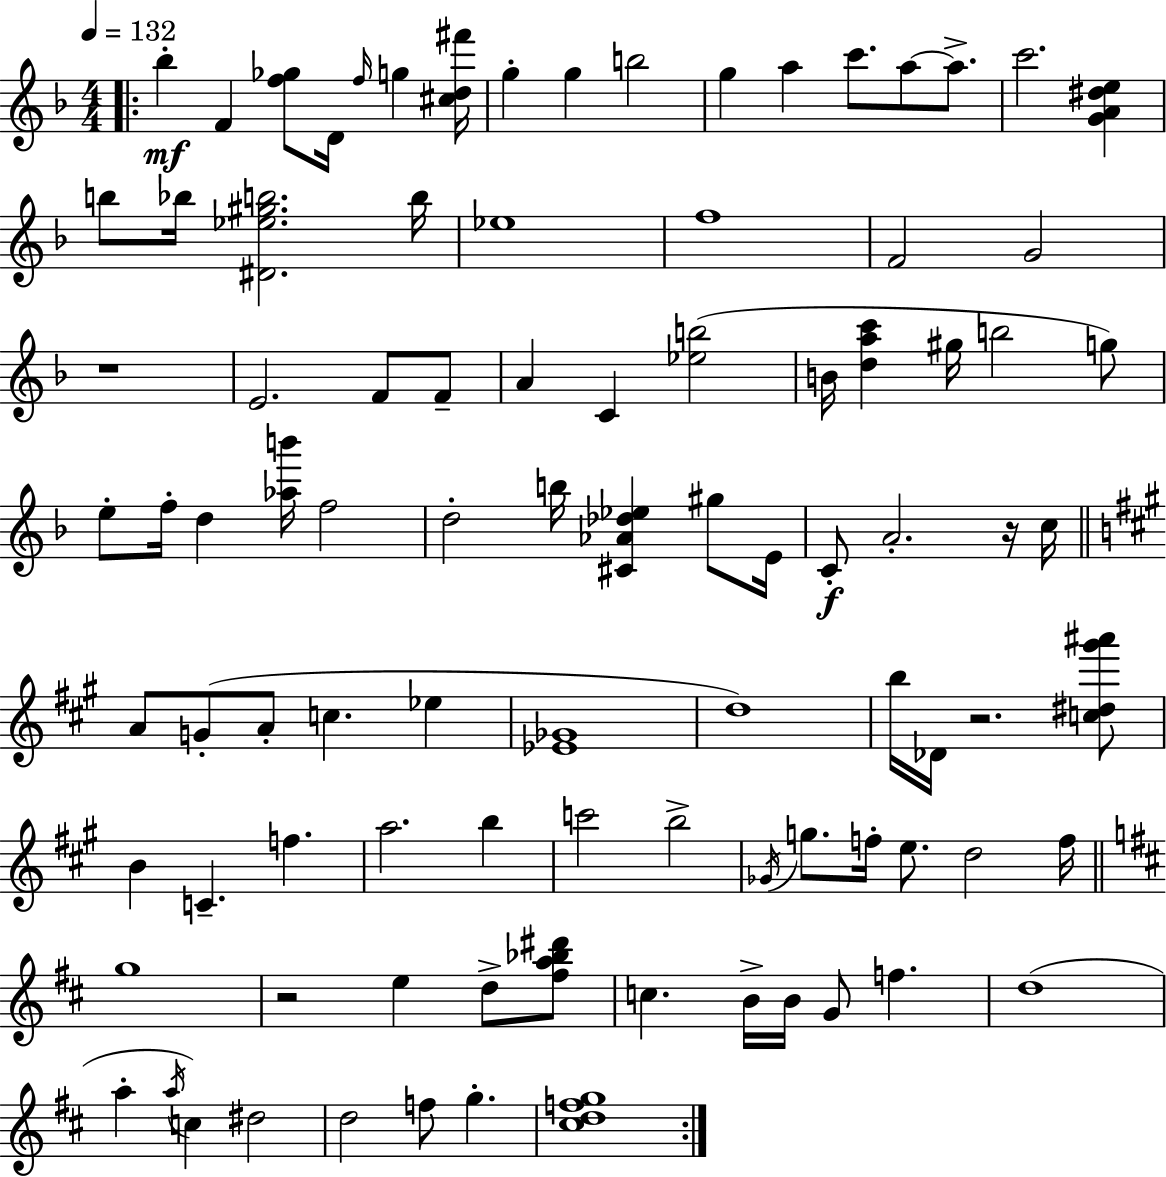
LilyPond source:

{
  \clef treble
  \numericTimeSignature
  \time 4/4
  \key d \minor
  \tempo 4 = 132
  \repeat volta 2 { \bar ".|:" bes''4-.\mf f'4 <f'' ges''>8 d'16 \grace { f''16 } g''4 <cis'' d'' fis'''>16 | g''4-. g''4 b''2 | g''4 a''4 c'''8. a''8~ a''8.-> | c'''2. <g' a' dis'' e''>4 | \break b''8 bes''16 <dis' ees'' gis'' b''>2. b''16 | ees''1 | f''1 | f'2 g'2 | \break r1 | e'2. f'8 f'8-- | a'4 c'4 <ees'' b''>2( | b'16 <d'' a'' c'''>4 gis''16 b''2 g''8) | \break e''8-. f''16-. d''4 <aes'' b'''>16 f''2 | d''2-. b''16 <cis' aes' des'' ees''>4 gis''8 e'16 | c'8-.\f a'2.-. r16 c''16 | \bar "||" \break \key a \major a'8 g'8-.( a'8-. c''4. ees''4 | <ees' ges'>1 | d''1) | b''16 des'16 r2. <c'' dis'' gis''' ais'''>8 | \break b'4 c'4.-- f''4. | a''2. b''4 | c'''2 b''2-> | \acciaccatura { ges'16 } g''8. f''16-. e''8. d''2 f''16 | \break \bar "||" \break \key d \major g''1 | r2 e''4 d''8-> <fis'' a'' bes'' dis'''>8 | c''4. b'16-> b'16 g'8 f''4. | d''1( | \break a''4-. \acciaccatura { a''16 } c''4) dis''2 | d''2 f''8 g''4.-. | <cis'' d'' f'' g''>1 | }
}